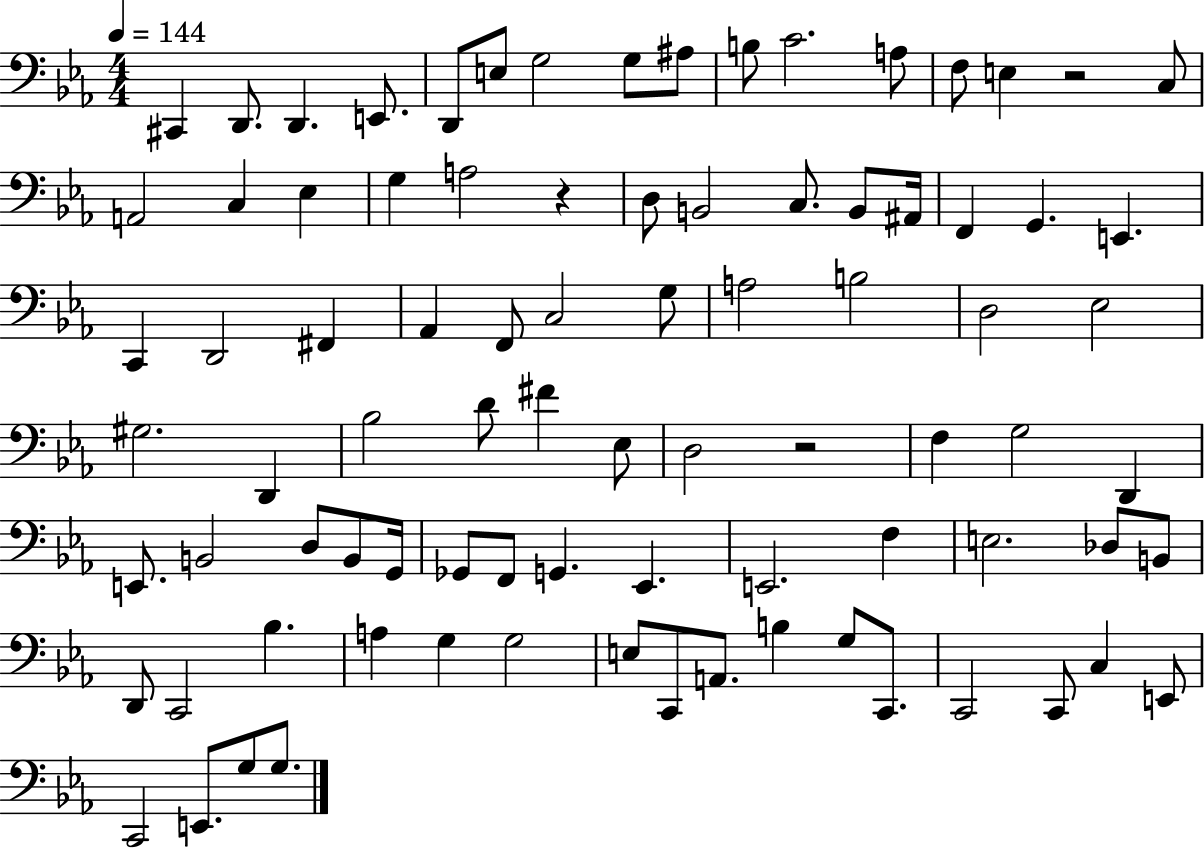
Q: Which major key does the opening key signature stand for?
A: Eb major